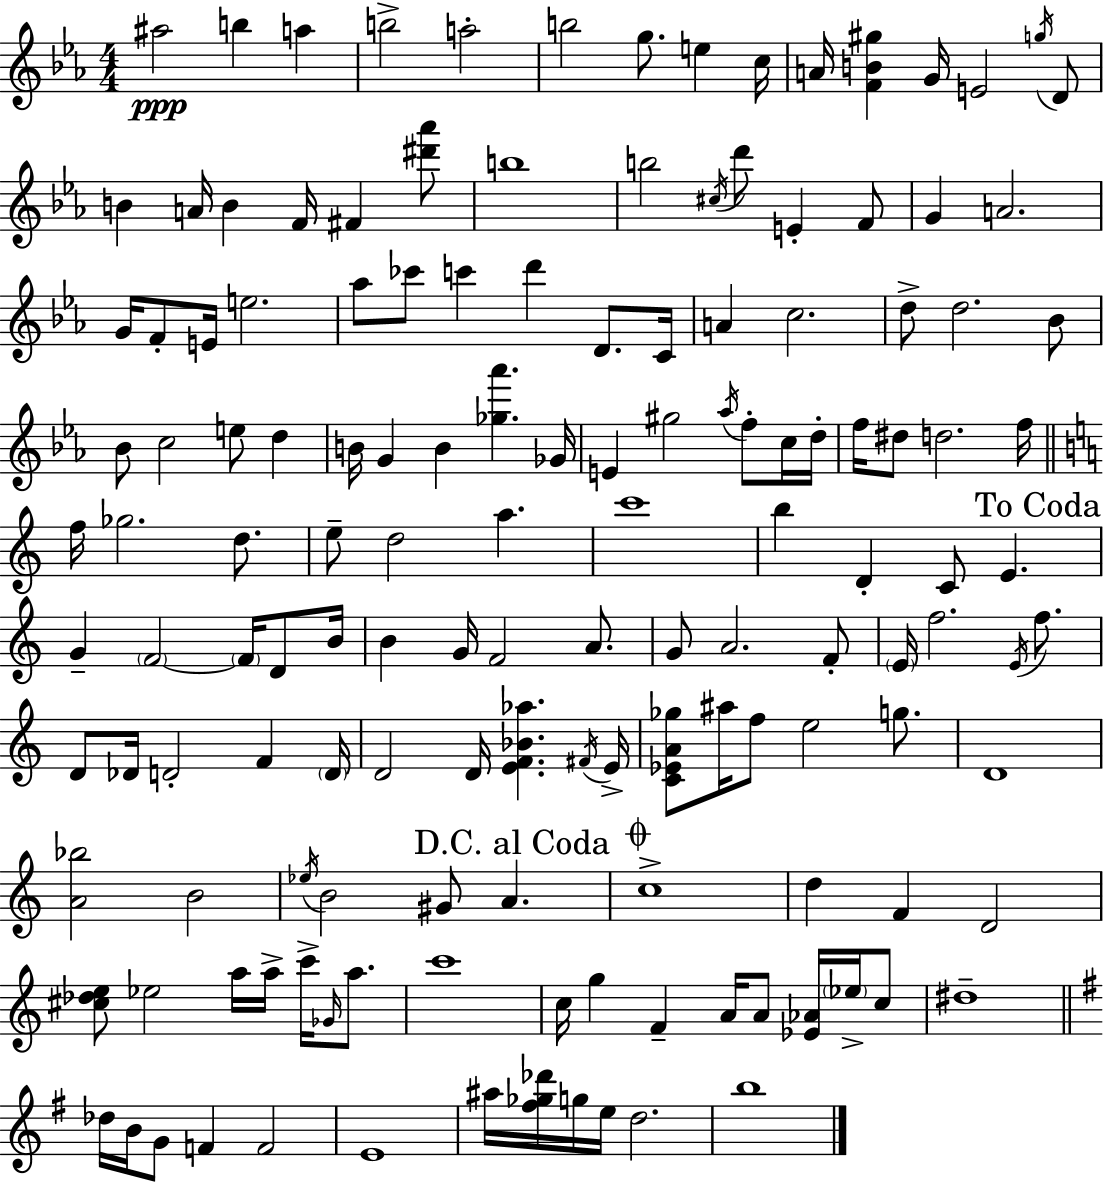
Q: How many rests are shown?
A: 0